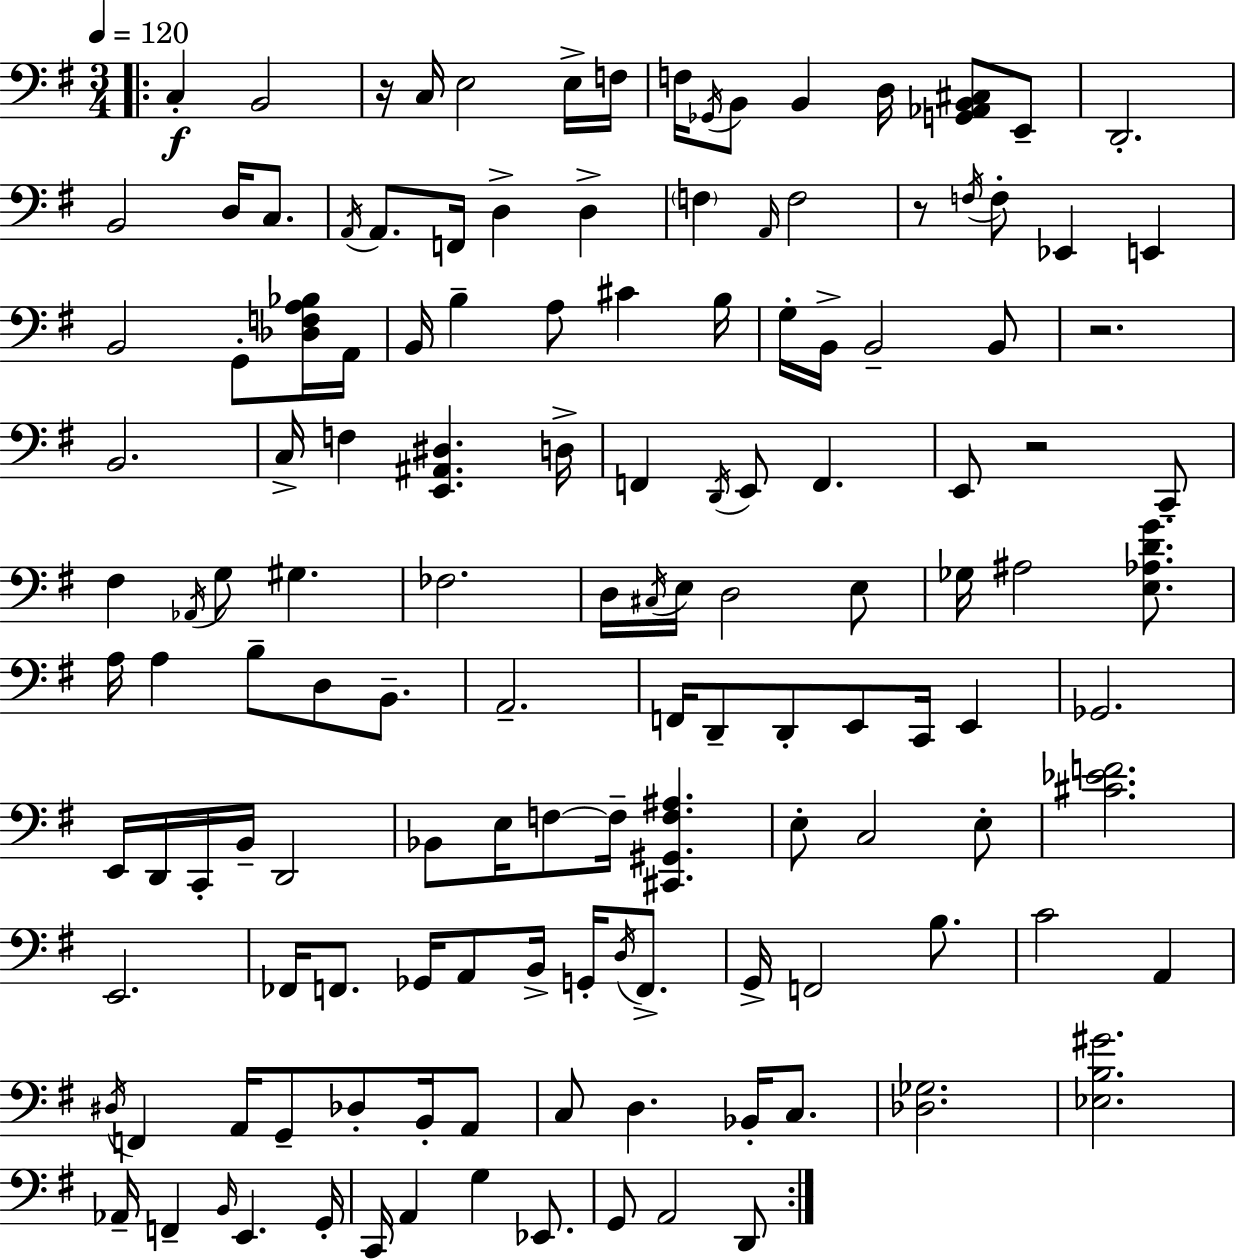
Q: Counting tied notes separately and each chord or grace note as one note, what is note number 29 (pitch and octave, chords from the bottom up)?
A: E2